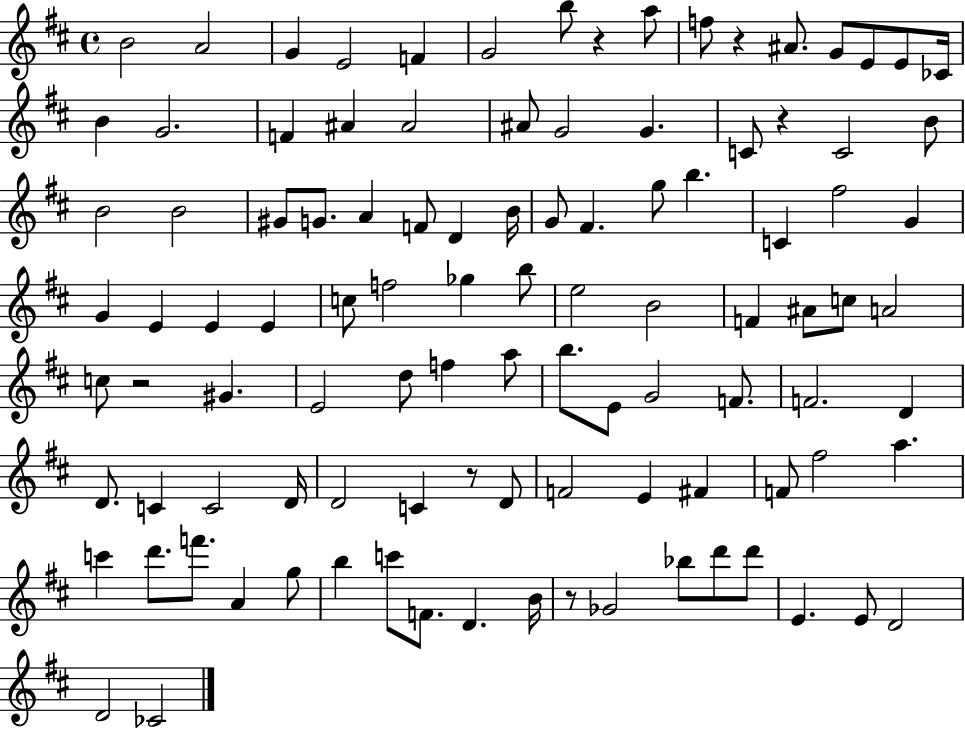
X:1
T:
M:C
L:1/8
K:D
B4 A4 | G2 E4 =F2 | G4 b z2 a | =f z2 ^A3/2 G E E _C/2 |
B2 G6 | =F2 ^A2 ^A4 | ^A G4 G3 | =C z2 =C4 B |
B4 B4 | ^G =G3/2 A2 =F D2 B/2 | G F3 g b3 | =C2 f4 G2 |
G2 E2 E2 E2 | =c =f4 _g2 b | e4 B4 | =F2 ^A =c =A4 |
=c z4 ^G3 | E4 d =f2 a | b3/2 E G4 =F3/2 | =F6 D2 |
D3/2 =C2 =C4 D/2 | D4 =C2 z D | =F4 E2 ^F2 | =F ^f4 a3 |
=c'2 d'3/2 =f'3/2 A2 g | b2 =c' =F3/2 D3 B/2 | z _G4 _b d' d' | E3 E D4 |
D4 _C4 |]